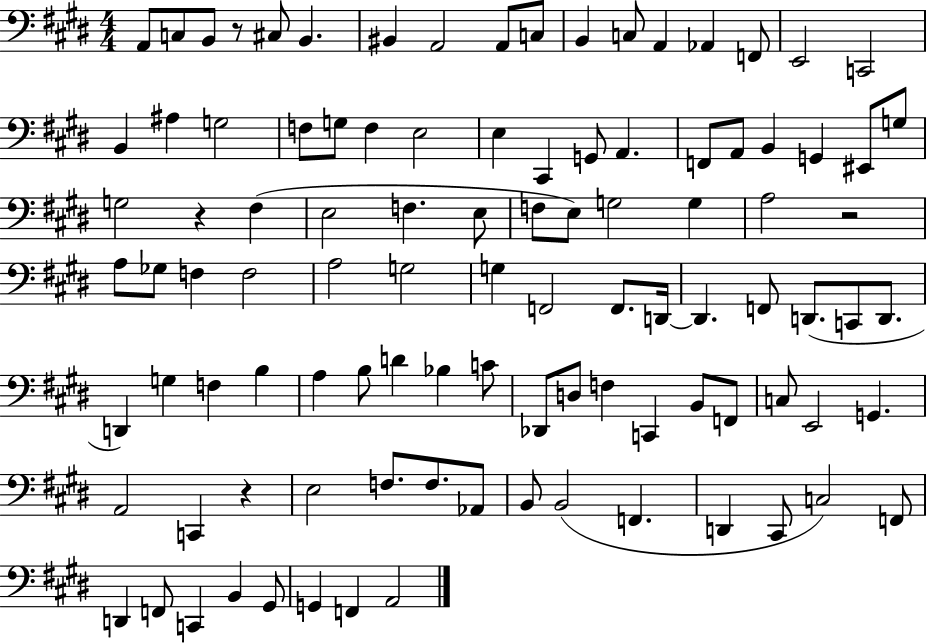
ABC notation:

X:1
T:
M:4/4
L:1/8
K:E clef=bass
A,, =C, B,, z ^C, B,,3 | ^B,,2 A,,4 A,, =C, | B,,2 =C, A,,2 _A,,2 =F,, | E,,4 =C,,4 |
B,,2 ^A,2 =G,4 | =F, =G, =F,2 E,4 | E,2 C,,2 =G,, A,,3 | =F,, A,, B,,2 =G,,2 ^E,, =G, |
=G,4 z2 (F,2 | E,4 =F,3 E, | =F, E,) =G,4 =G,2 | A,4 z4 |
A, _G, =F,2 =F,4 | A,4 =G,4 | =G,2 =F,,4 =F,,3/2 =D,,/2- | =D,,3 =F,, (=D,,3/2 =C,, =D,,3/2 |
=D,,2) =G,2 =F,2 B,2 | A,2 B, =D2 _B,2 =C | _D,, =D, =F,2 =C,,2 B,, =F,, | =C, E,,4 =G,,3 |
A,,4 =C,,2 z2 | E,4 =F,3/2 =F,3/2 _A,, | B,, (B,,4 =F,,3 | =D,,2 C,, =C,4) =F,, |
=D,,2 =F,, =C,,2 B,,2 G,, | =G,,2 =F,,2 A,,4 |]